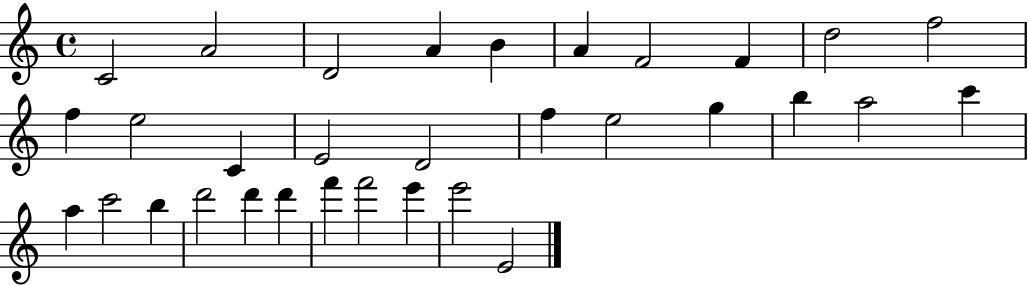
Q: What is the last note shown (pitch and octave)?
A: E4